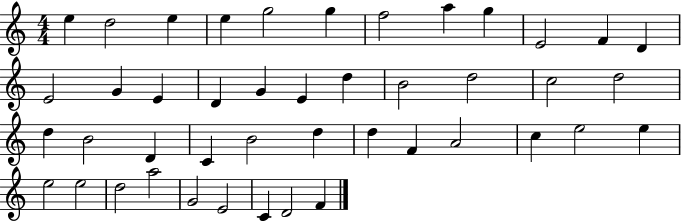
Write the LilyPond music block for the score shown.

{
  \clef treble
  \numericTimeSignature
  \time 4/4
  \key c \major
  e''4 d''2 e''4 | e''4 g''2 g''4 | f''2 a''4 g''4 | e'2 f'4 d'4 | \break e'2 g'4 e'4 | d'4 g'4 e'4 d''4 | b'2 d''2 | c''2 d''2 | \break d''4 b'2 d'4 | c'4 b'2 d''4 | d''4 f'4 a'2 | c''4 e''2 e''4 | \break e''2 e''2 | d''2 a''2 | g'2 e'2 | c'4 d'2 f'4 | \break \bar "|."
}